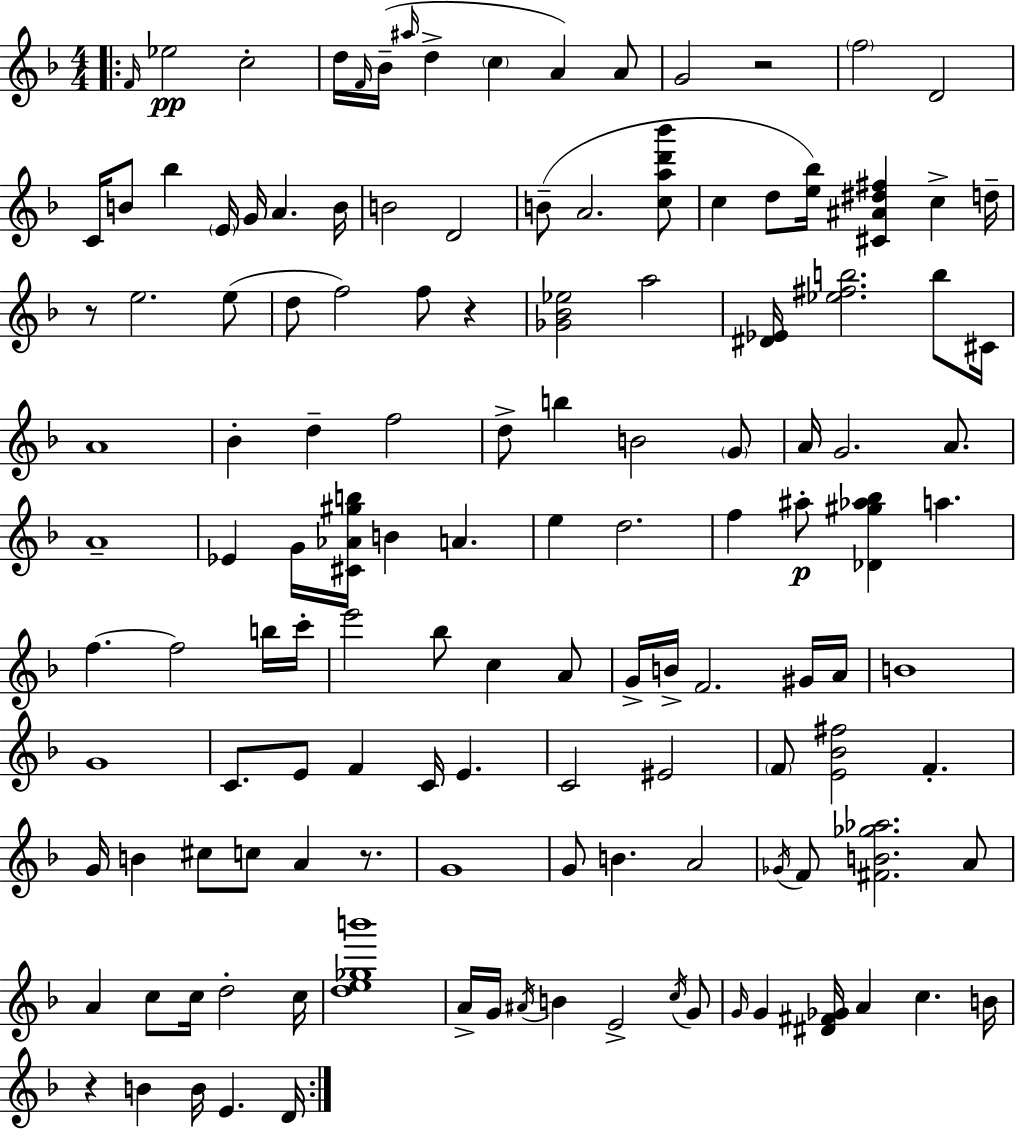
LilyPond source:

{
  \clef treble
  \numericTimeSignature
  \time 4/4
  \key d \minor
  \repeat volta 2 { \bar ".|:" \grace { f'16 }\pp ees''2 c''2-. | d''16 \grace { f'16 }( bes'16-- \grace { ais''16 } d''4-> \parenthesize c''4 a'4) a'8 | g'2 r2 | \parenthesize f''2 d'2 | \break c'16 b'8 bes''4 \parenthesize e'16 g'16 a'4. b'16 | b'2 d'2 | b'8--( a'2. <c'' a'' d''' bes'''>8 | c''4 d''8 <e'' bes''>16) <cis' ais' dis'' fis''>4 c''4-> d''16-- | \break r8 e''2. e''8( | d''8 f''2) f''8 r4 | <ges' bes' ees''>2 a''2 | <dis' ees'>16 <ees'' fis'' b''>2. b''8 cis'16 | \break a'1 | bes'4-. d''4-- f''2 | d''8-> b''4 b'2 \parenthesize g'8 | a'16 g'2. a'8. | \break a'1-- | ees'4 g'16 <cis' aes' gis'' b''>16 b'4 a'4. | e''4 d''2. | f''4 ais''8-.\p <des' gis'' aes'' bes''>4 a''4. | \break f''4.~ f''2 b''16 c'''16-. | e'''2 bes''8 c''4 a'8 | g'16-> b'16-> f'2. gis'16 a'16 | b'1 | \break g'1 | c'8. e'8 f'4 c'16 e'4. | c'2 eis'2 | \parenthesize f'8 <e' bes' fis''>2 f'4.-. | \break g'16 b'4 cis''8 c''8 a'4 r8. | g'1 | g'8 b'4. a'2 | \acciaccatura { ges'16 } f'8 <fis' b' ges'' aes''>2. a'8 | \break a'4 c''8 c''16 d''2-. c''16 | <d'' e'' ges'' b'''>1 | a'16-> g'16 \acciaccatura { ais'16 } b'4 e'2-> \acciaccatura { c''16 } g'8 | \grace { g'16 } g'4 <dis' fis' ges'>16 a'4 c''4. b'16 | \break r4 b'4 b'16 e'4. d'16 | }
}